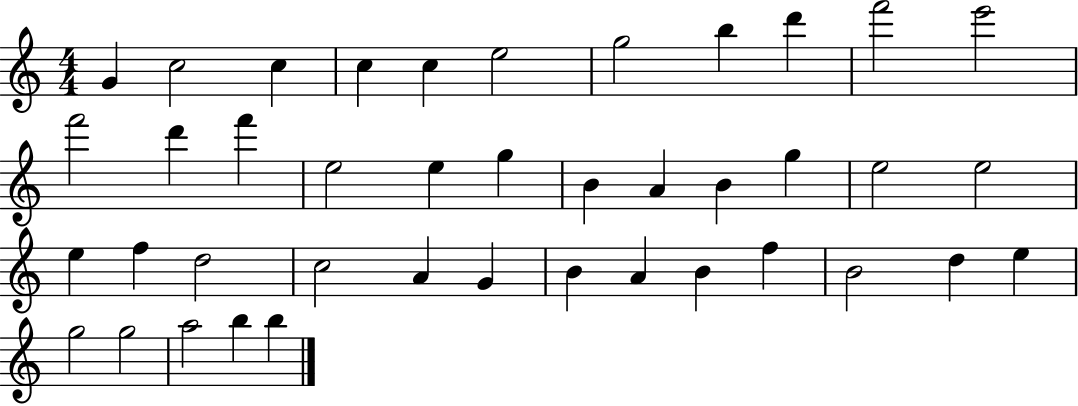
{
  \clef treble
  \numericTimeSignature
  \time 4/4
  \key c \major
  g'4 c''2 c''4 | c''4 c''4 e''2 | g''2 b''4 d'''4 | f'''2 e'''2 | \break f'''2 d'''4 f'''4 | e''2 e''4 g''4 | b'4 a'4 b'4 g''4 | e''2 e''2 | \break e''4 f''4 d''2 | c''2 a'4 g'4 | b'4 a'4 b'4 f''4 | b'2 d''4 e''4 | \break g''2 g''2 | a''2 b''4 b''4 | \bar "|."
}